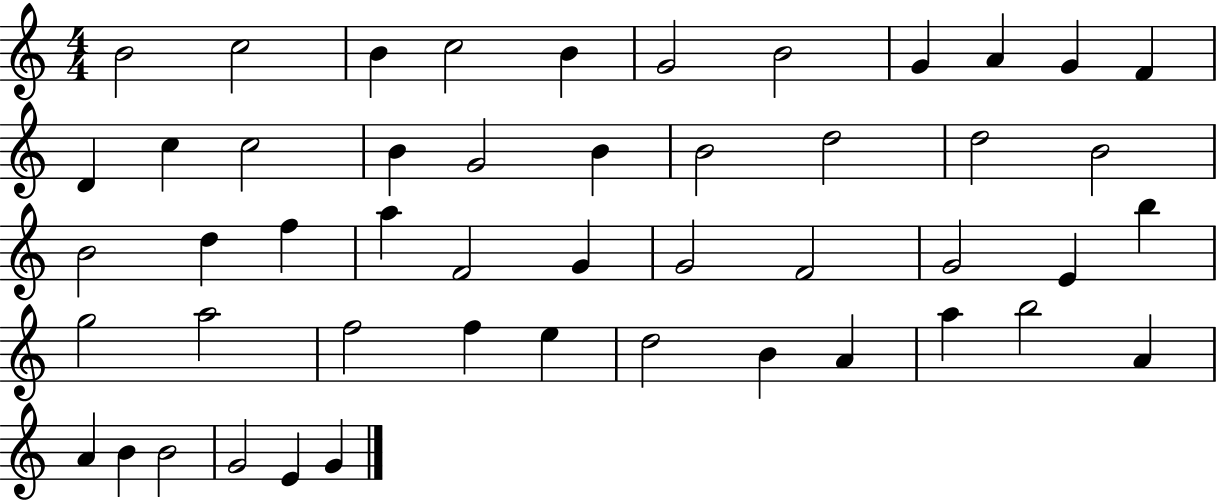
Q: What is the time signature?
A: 4/4